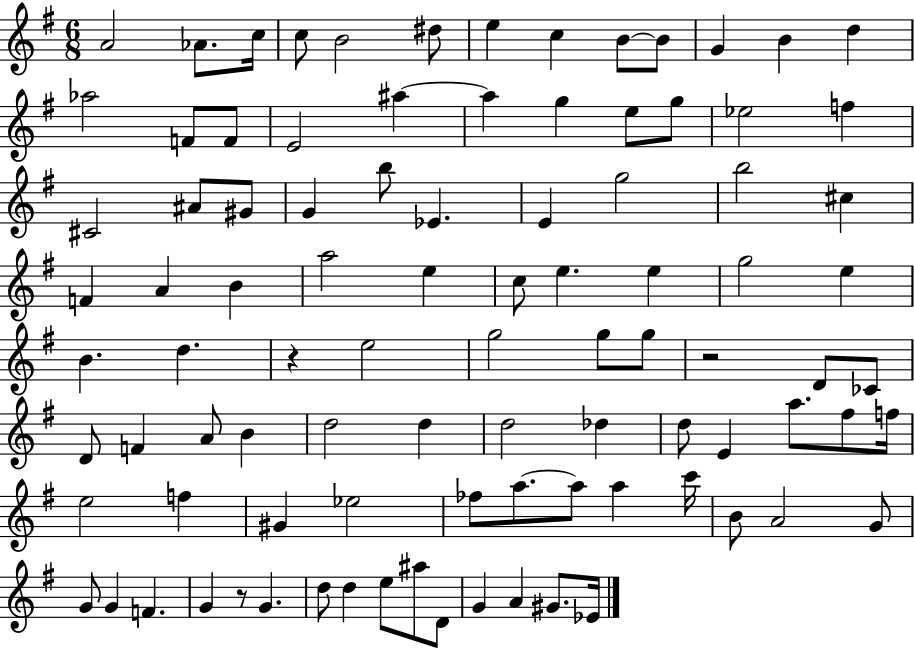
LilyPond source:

{
  \clef treble
  \numericTimeSignature
  \time 6/8
  \key g \major
  a'2 aes'8. c''16 | c''8 b'2 dis''8 | e''4 c''4 b'8~ b'8 | g'4 b'4 d''4 | \break aes''2 f'8 f'8 | e'2 ais''4~ | ais''4 g''4 e''8 g''8 | ees''2 f''4 | \break cis'2 ais'8 gis'8 | g'4 b''8 ees'4. | e'4 g''2 | b''2 cis''4 | \break f'4 a'4 b'4 | a''2 e''4 | c''8 e''4. e''4 | g''2 e''4 | \break b'4. d''4. | r4 e''2 | g''2 g''8 g''8 | r2 d'8 ces'8 | \break d'8 f'4 a'8 b'4 | d''2 d''4 | d''2 des''4 | d''8 e'4 a''8. fis''8 f''16 | \break e''2 f''4 | gis'4 ees''2 | fes''8 a''8.~ a''8 a''4 c'''16 | b'8 a'2 g'8 | \break g'8 g'4 f'4. | g'4 r8 g'4. | d''8 d''4 e''8 ais''8 d'8 | g'4 a'4 gis'8. ees'16 | \break \bar "|."
}